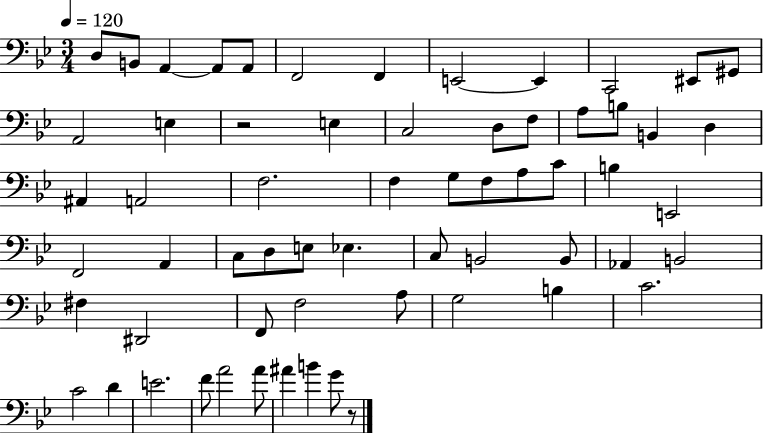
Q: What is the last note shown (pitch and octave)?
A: G4